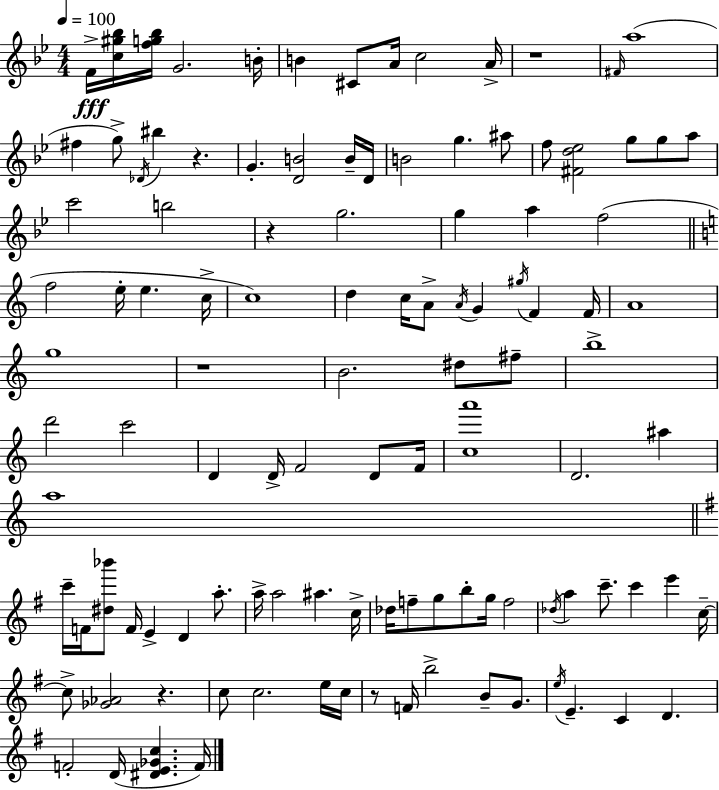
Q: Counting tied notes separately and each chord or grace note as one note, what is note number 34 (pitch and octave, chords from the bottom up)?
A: F5